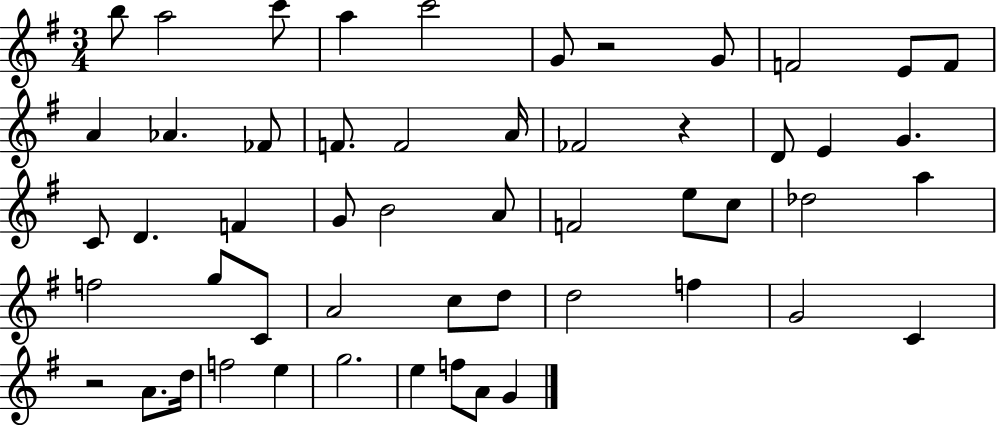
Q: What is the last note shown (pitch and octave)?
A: G4